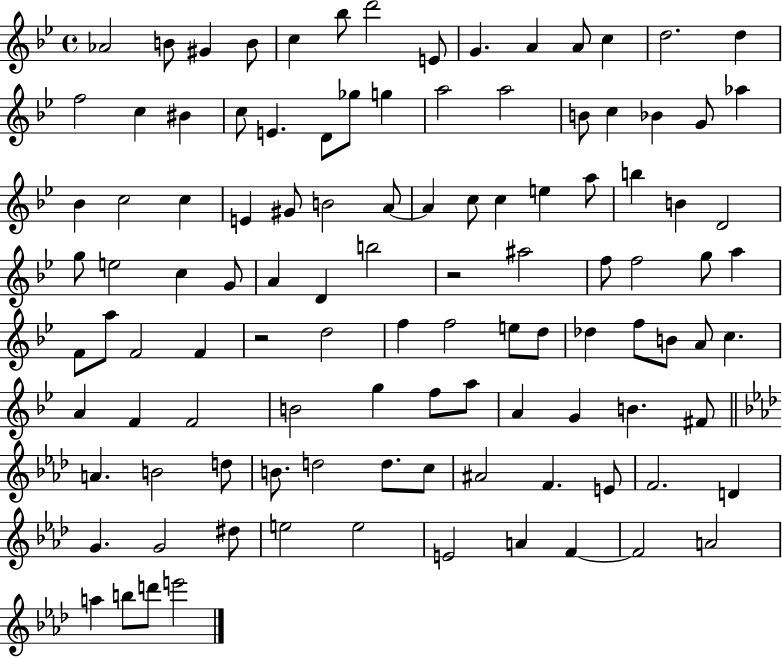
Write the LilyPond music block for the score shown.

{
  \clef treble
  \time 4/4
  \defaultTimeSignature
  \key bes \major
  aes'2 b'8 gis'4 b'8 | c''4 bes''8 d'''2 e'8 | g'4. a'4 a'8 c''4 | d''2. d''4 | \break f''2 c''4 bis'4 | c''8 e'4. d'8 ges''8 g''4 | a''2 a''2 | b'8 c''4 bes'4 g'8 aes''4 | \break bes'4 c''2 c''4 | e'4 gis'8 b'2 a'8~ | a'4 c''8 c''4 e''4 a''8 | b''4 b'4 d'2 | \break g''8 e''2 c''4 g'8 | a'4 d'4 b''2 | r2 ais''2 | f''8 f''2 g''8 a''4 | \break f'8 a''8 f'2 f'4 | r2 d''2 | f''4 f''2 e''8 d''8 | des''4 f''8 b'8 a'8 c''4. | \break a'4 f'4 f'2 | b'2 g''4 f''8 a''8 | a'4 g'4 b'4. fis'8 | \bar "||" \break \key aes \major a'4. b'2 d''8 | b'8. d''2 d''8. c''8 | ais'2 f'4. e'8 | f'2. d'4 | \break g'4. g'2 dis''8 | e''2 e''2 | e'2 a'4 f'4~ | f'2 a'2 | \break a''4 b''8 d'''8 e'''2 | \bar "|."
}